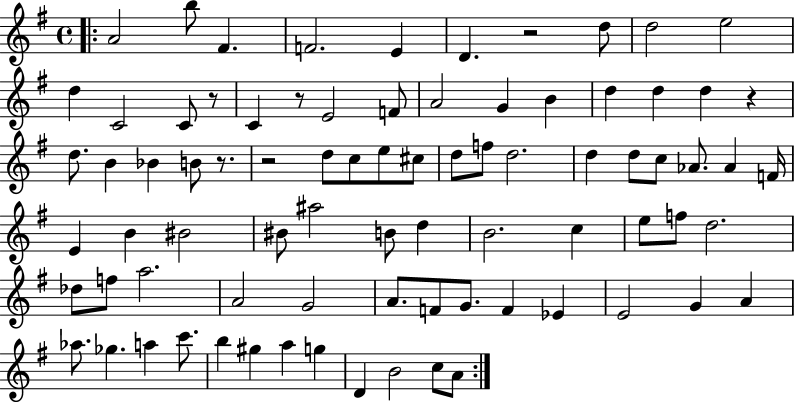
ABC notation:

X:1
T:
M:C
L:1/8
K:G
|: A4 b F3 | =F6 E2 | D3 z4 d | d4 e4 |
d2 C4 C z | C2 z E4 =F | A4 G2 B2 | d2 d2 d2 z2 |
d3/2 B2 _B2 =B z3/2 | z4 d c e ^c | d =f d6 | d2 d c _A3/2 _A2 =F/2 |
E2 B2 ^B4 | ^B ^a4 =B d2 | B6 c2 | e =f d6 |
_d =f a6 | A4 G4 | A3/2 =F G3/2 =F2 _E2 | E4 G2 A2 |
_a3/2 _g3 =a2 c'3/2 | b2 ^g2 a2 =g2 | D2 B4 c A :|